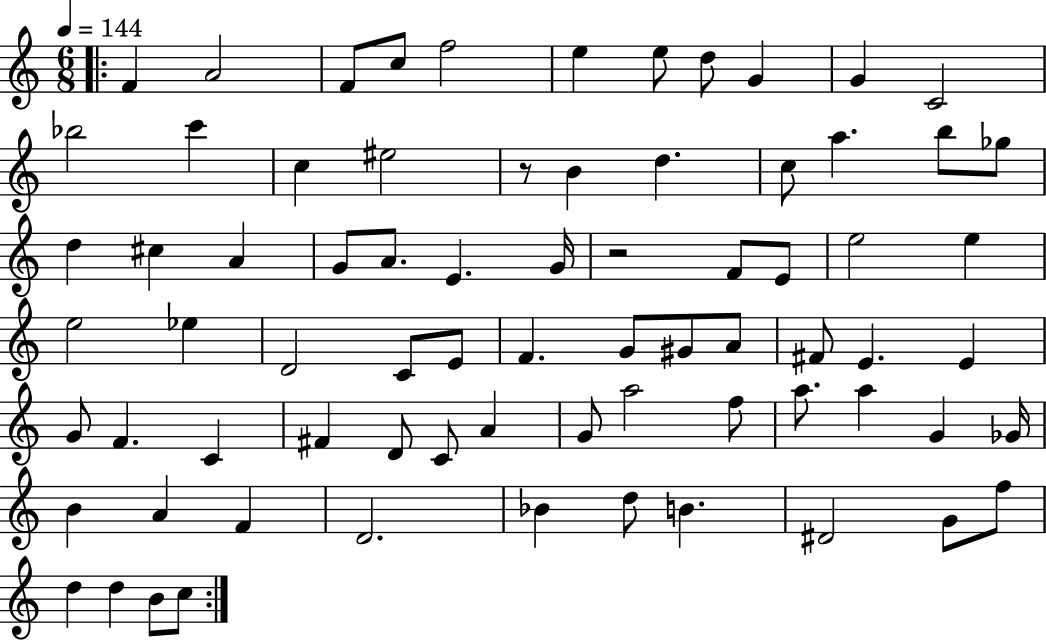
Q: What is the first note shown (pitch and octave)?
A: F4